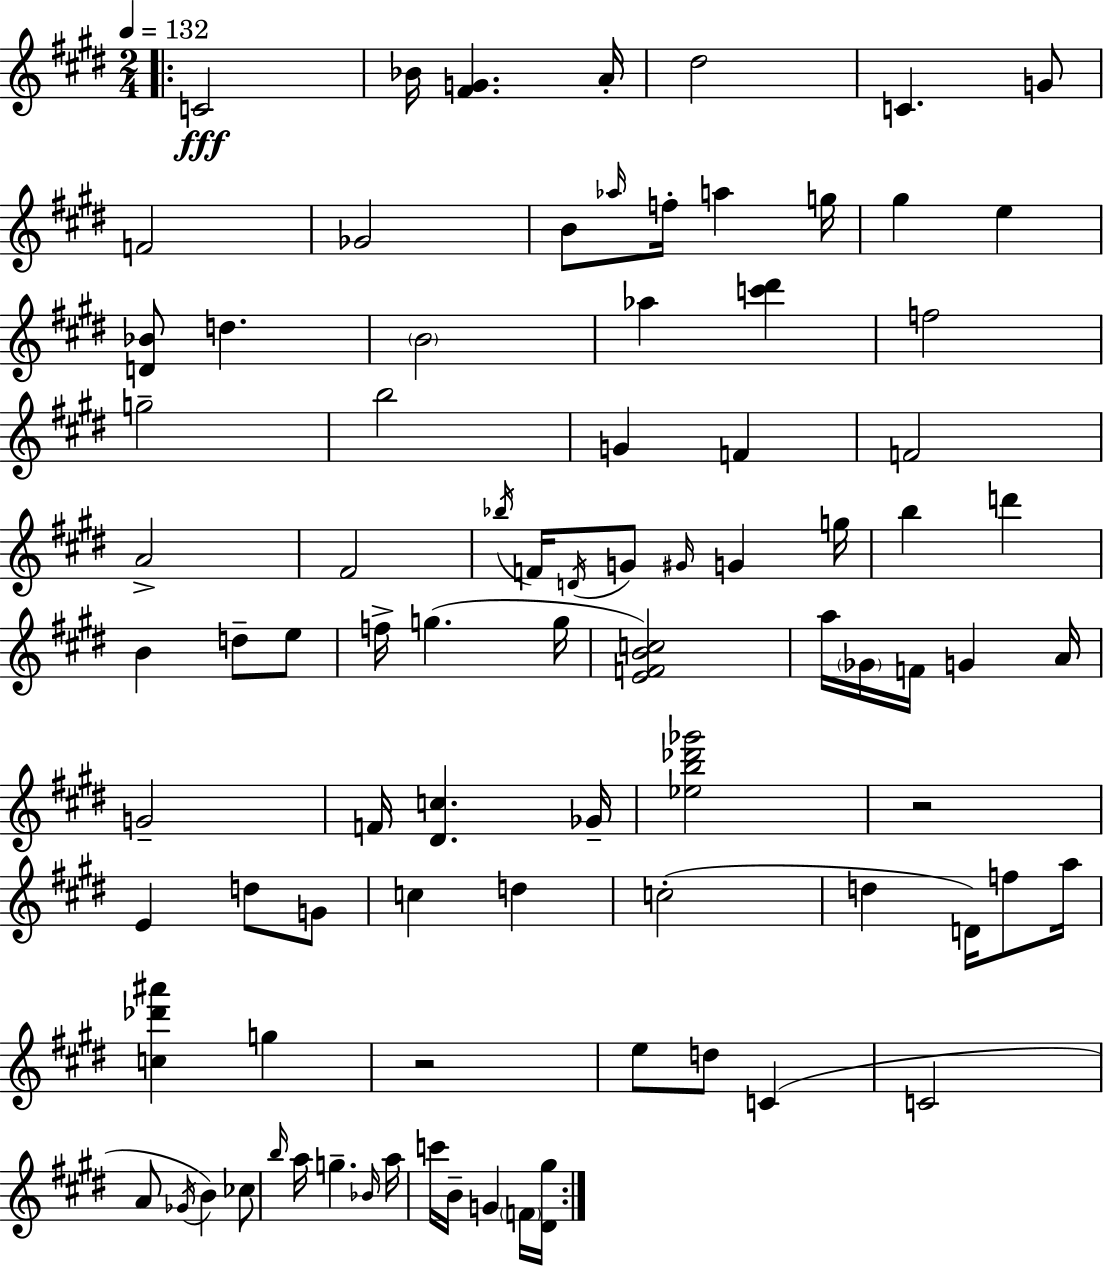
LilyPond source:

{
  \clef treble
  \numericTimeSignature
  \time 2/4
  \key e \major
  \tempo 4 = 132
  \repeat volta 2 { \bar ".|:" c'2\fff | bes'16 <fis' g'>4. a'16-. | dis''2 | c'4. g'8 | \break f'2 | ges'2 | b'8 \grace { aes''16 } f''16-. a''4 g''16 | gis''4 e''4 | \break <d' bes'>8 d''4. | \parenthesize b'2 | aes''4 <c''' dis'''>4 | f''2 | \break g''2-- | b''2 | g'4 f'4 | f'2 | \break a'2-> | fis'2 | \acciaccatura { bes''16 } f'16 \acciaccatura { d'16 } g'8 \grace { gis'16 } g'4 g''16 | b''4 d'''4 | \break b'4 d''8-- e''8 | f''16-> g''4.( g''16 | <e' f' b' c''>2) | a''16 \parenthesize ges'16 f'16 g'4 a'16 | \break g'2-- | f'16 <dis' c''>4. ges'16-- | <ees'' b'' des''' ges'''>2 | r2 | \break e'4 d''8 g'8 | c''4 d''4 | c''2-.( | d''4 d'16) f''8 a''16 | \break <c'' des''' ais'''>4 g''4 | r2 | e''8 d''8 c'4( | c'2 | \break a'8 \acciaccatura { ges'16 }) b'4 ces''8 | \grace { b''16 } a''16 g''4.-- \grace { bes'16 } a''16 | c'''16 b'16-- g'4 \parenthesize f'16 <dis' gis''>16 | }
}